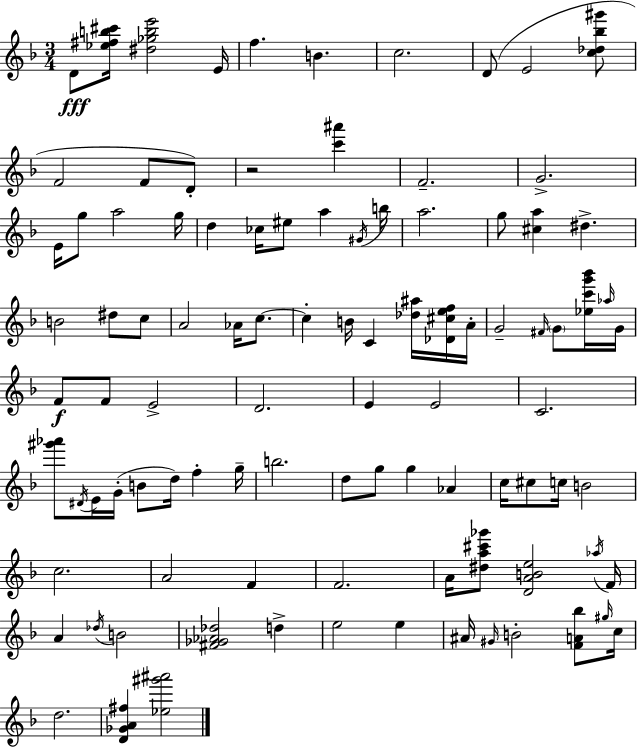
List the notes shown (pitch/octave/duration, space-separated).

D4/e [Eb5,F#5,B5,C#6]/s [D#5,Gb5,B5,E6]/h E4/s F5/q. B4/q. C5/h. D4/e E4/h [C5,Db5,Bb5,G#6]/e F4/h F4/e D4/e R/h [C6,A#6]/q F4/h. G4/h. E4/s G5/e A5/h G5/s D5/q Cb5/s E#5/e A5/q {G#4/s} B5/s A5/h. G5/e [C#5,A5]/q D#5/q. B4/h D#5/e C5/e A4/h Ab4/s C5/e. C5/q B4/s C4/q [Db5,A#5]/s [Db4,C#5,E5,F5]/s A4/s G4/h {F#4/s} G4/e [Eb5,C6,G6,Bb6]/s {Ab5/s} G4/s F4/e F4/e E4/h D4/h. E4/q E4/h C4/h. [G#6,Ab6]/e {D#4/s} E4/s G4/s B4/e D5/s F5/q G5/s B5/h. D5/e G5/e G5/q Ab4/q C5/s C#5/e C5/s B4/h C5/h. A4/h F4/q F4/h. A4/s [D#5,A5,C#6,Gb6]/e [D4,A4,B4,E5]/h {Ab5/s} F4/s A4/q {Db5/s} B4/h [F#4,Gb4,Ab4,Db5]/h D5/q E5/h E5/q A#4/s {G#4/s} B4/h [F4,A4,Bb5]/e {G#5/s} C5/s D5/h. [D4,Gb4,A4,F#5]/q [Eb5,G#6,A#6]/h